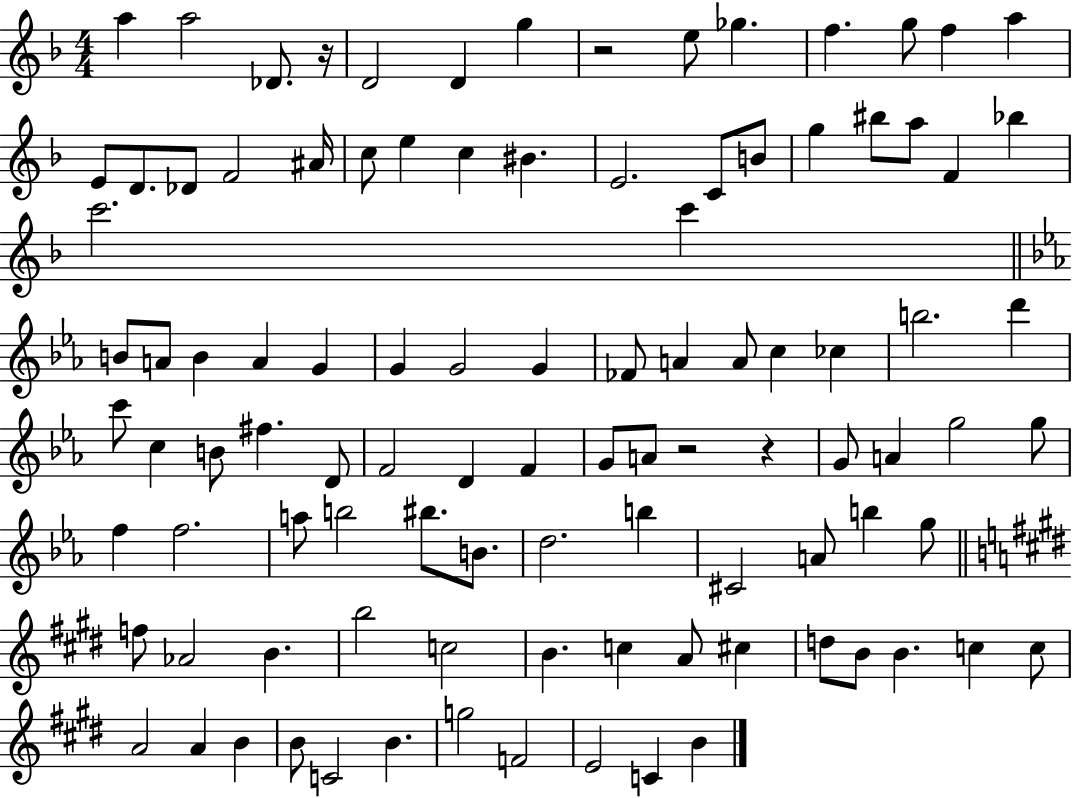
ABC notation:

X:1
T:
M:4/4
L:1/8
K:F
a2 a4 _D3/2 z/2 | D4 D2 g2 | z4 e _g3 | f3 g f2 a2 |
E D3/2 _D F4 ^A/2 | c e2 c2 ^B3 | E6 C =B | g2 ^b a F2 _b2 |
c'6 c'2 ||
K:Eb
=B =A =B2 =A2 G2 | G2 G4 G2 | _F =A2 =A c2 _c2 | =b6 d'2 |
c' c2 =B ^f3 D | F4 D2 F2 | G =A z4 z2 | G =A2 g4 g |
f2 f6 | =a =b4 ^b3/2 =B3/2 | d6 =b2 | ^C4 =A =b2 g ||
K:E
=f _A4 B3 | b4 =c4 | B3 =c2 A ^c2 | =d B B3 =c2 =c |
A4 A2 B2 | B =C4 B3 | =g4 =F4 | E4 =C2 B2 |]